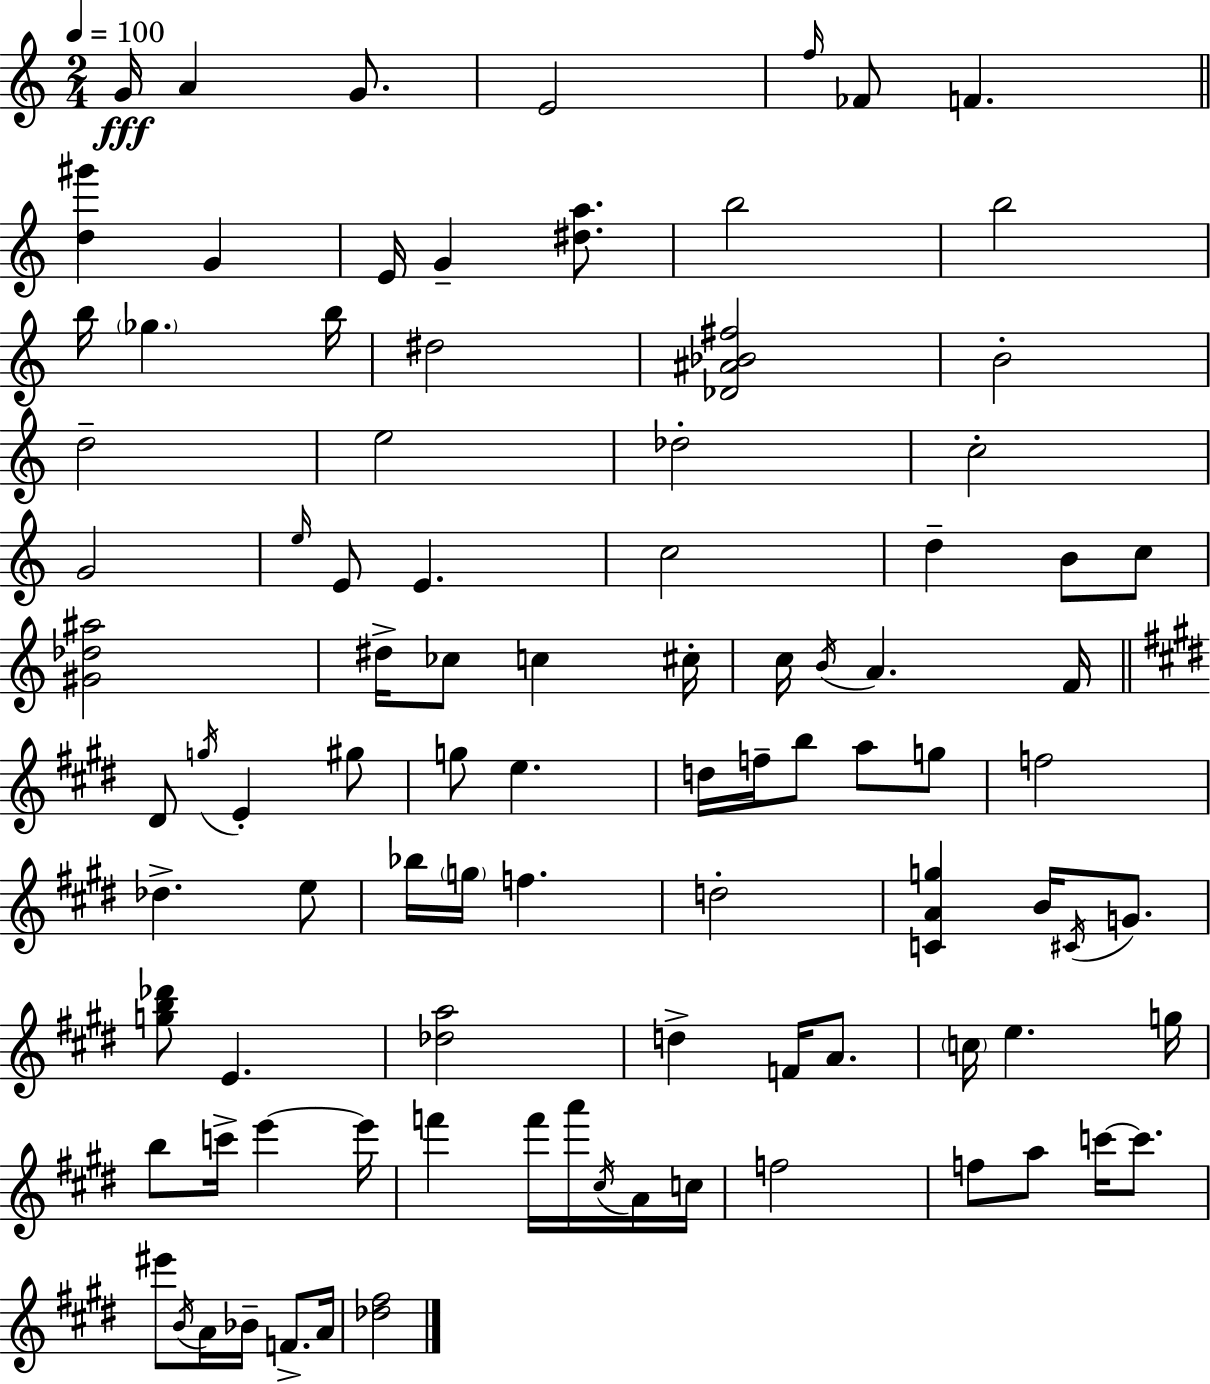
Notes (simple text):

G4/s A4/q G4/e. E4/h {F5/s} Fb4/e F4/q. [D5,G#6]/q G4/q E4/s G4/q [D#5,A5]/e. B5/h B5/h B5/s Gb5/q. B5/s D#5/h [Db4,A#4,Bb4,F#5]/h B4/h D5/h E5/h Db5/h C5/h G4/h {E5/s} E4/e E4/q. C5/h D5/q B4/e C5/e [G#4,Db5,A#5]/h D#5/s Cb5/e C5/q C#5/s C5/s {B4/s} A4/q. F4/s D#4/e {G5/s} E4/q G#5/e G5/e E5/q. D5/s F5/s B5/e A5/e G5/e F5/h Db5/q. E5/e Bb5/s G5/s F5/q. D5/h [C4,A4,G5]/q B4/s {C#4/s} G4/e. [G5,B5,Db6]/e E4/q. [Db5,A5]/h D5/q F4/s A4/e. C5/s E5/q. G5/s B5/e C6/s E6/q E6/s F6/q F6/s A6/s {C#5/s} A4/s C5/s F5/h F5/e A5/e C6/s C6/e. E#6/e {B4/s} A4/s Bb4/s F4/e. A4/s [Db5,F#5]/h